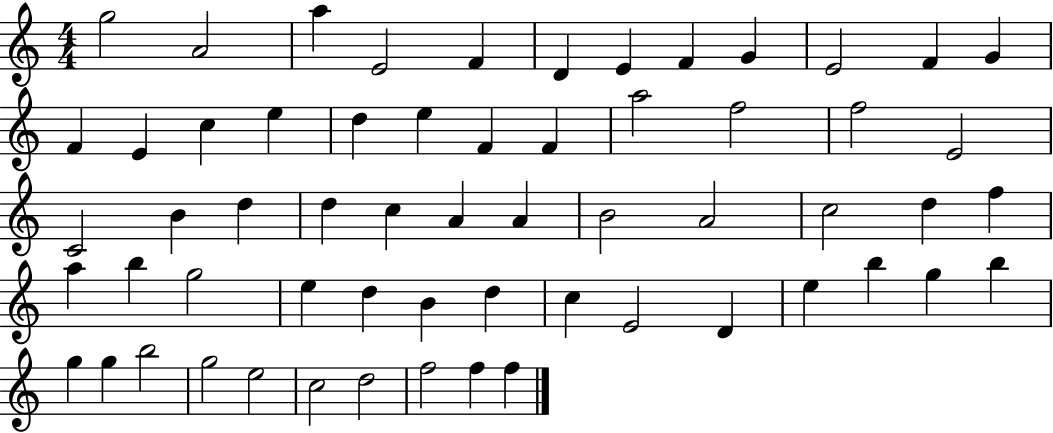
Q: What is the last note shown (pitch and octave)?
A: F5